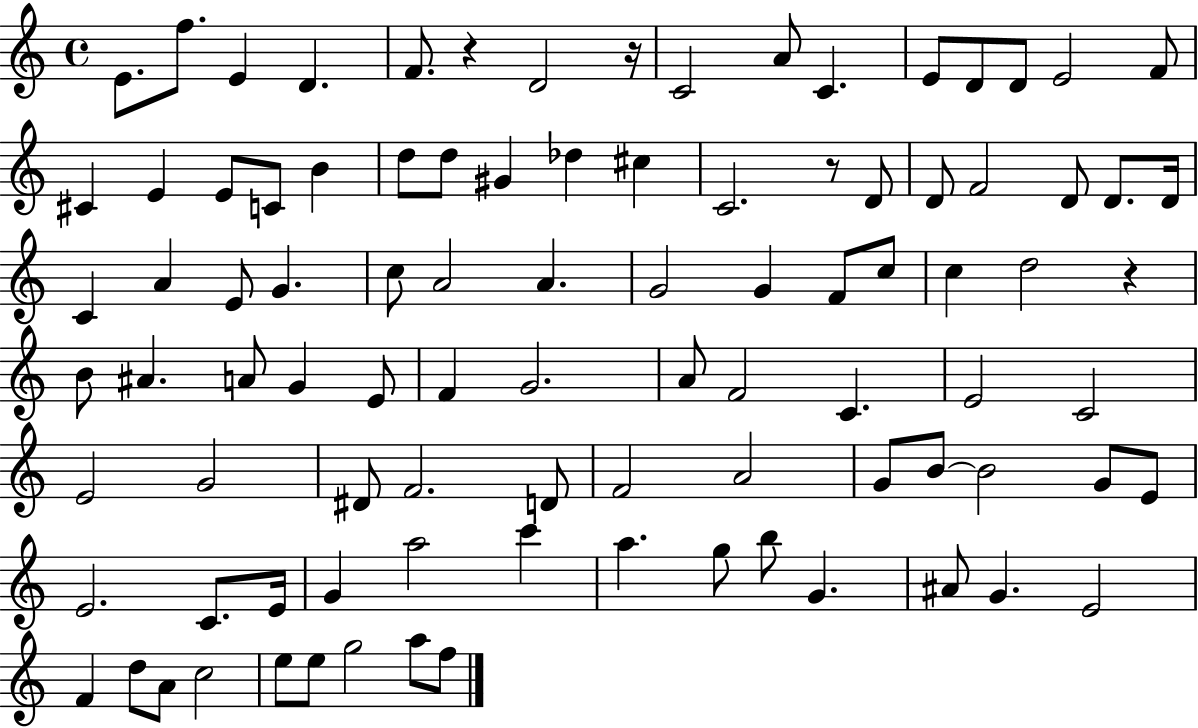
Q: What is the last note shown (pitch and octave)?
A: F5